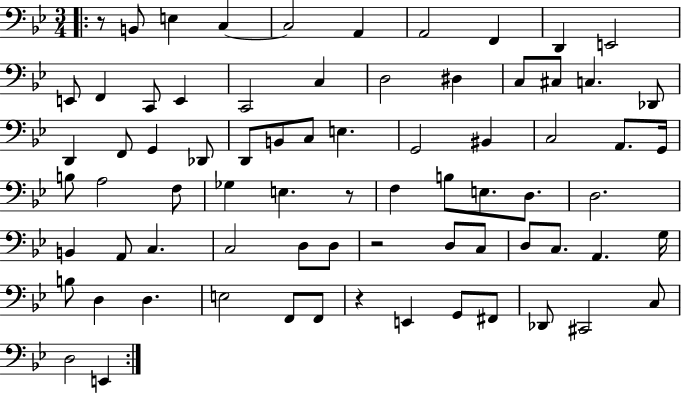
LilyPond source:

{
  \clef bass
  \numericTimeSignature
  \time 3/4
  \key bes \major
  \repeat volta 2 { \bar ".|:" r8 b,8 e4 c4~ | c2 a,4 | a,2 f,4 | d,4 e,2 | \break e,8 f,4 c,8 e,4 | c,2 c4 | d2 dis4 | c8 cis8 c4. des,8 | \break d,4 f,8 g,4 des,8 | d,8 b,8 c8 e4. | g,2 bis,4 | c2 a,8. g,16 | \break b8 a2 f8 | ges4 e4. r8 | f4 b8 e8. d8. | d2. | \break b,4 a,8 c4. | c2 d8 d8 | r2 d8 c8 | d8 c8. a,4. g16 | \break b8 d4 d4. | e2 f,8 f,8 | r4 e,4 g,8 fis,8 | des,8 cis,2 c8 | \break d2 e,4 | }
}